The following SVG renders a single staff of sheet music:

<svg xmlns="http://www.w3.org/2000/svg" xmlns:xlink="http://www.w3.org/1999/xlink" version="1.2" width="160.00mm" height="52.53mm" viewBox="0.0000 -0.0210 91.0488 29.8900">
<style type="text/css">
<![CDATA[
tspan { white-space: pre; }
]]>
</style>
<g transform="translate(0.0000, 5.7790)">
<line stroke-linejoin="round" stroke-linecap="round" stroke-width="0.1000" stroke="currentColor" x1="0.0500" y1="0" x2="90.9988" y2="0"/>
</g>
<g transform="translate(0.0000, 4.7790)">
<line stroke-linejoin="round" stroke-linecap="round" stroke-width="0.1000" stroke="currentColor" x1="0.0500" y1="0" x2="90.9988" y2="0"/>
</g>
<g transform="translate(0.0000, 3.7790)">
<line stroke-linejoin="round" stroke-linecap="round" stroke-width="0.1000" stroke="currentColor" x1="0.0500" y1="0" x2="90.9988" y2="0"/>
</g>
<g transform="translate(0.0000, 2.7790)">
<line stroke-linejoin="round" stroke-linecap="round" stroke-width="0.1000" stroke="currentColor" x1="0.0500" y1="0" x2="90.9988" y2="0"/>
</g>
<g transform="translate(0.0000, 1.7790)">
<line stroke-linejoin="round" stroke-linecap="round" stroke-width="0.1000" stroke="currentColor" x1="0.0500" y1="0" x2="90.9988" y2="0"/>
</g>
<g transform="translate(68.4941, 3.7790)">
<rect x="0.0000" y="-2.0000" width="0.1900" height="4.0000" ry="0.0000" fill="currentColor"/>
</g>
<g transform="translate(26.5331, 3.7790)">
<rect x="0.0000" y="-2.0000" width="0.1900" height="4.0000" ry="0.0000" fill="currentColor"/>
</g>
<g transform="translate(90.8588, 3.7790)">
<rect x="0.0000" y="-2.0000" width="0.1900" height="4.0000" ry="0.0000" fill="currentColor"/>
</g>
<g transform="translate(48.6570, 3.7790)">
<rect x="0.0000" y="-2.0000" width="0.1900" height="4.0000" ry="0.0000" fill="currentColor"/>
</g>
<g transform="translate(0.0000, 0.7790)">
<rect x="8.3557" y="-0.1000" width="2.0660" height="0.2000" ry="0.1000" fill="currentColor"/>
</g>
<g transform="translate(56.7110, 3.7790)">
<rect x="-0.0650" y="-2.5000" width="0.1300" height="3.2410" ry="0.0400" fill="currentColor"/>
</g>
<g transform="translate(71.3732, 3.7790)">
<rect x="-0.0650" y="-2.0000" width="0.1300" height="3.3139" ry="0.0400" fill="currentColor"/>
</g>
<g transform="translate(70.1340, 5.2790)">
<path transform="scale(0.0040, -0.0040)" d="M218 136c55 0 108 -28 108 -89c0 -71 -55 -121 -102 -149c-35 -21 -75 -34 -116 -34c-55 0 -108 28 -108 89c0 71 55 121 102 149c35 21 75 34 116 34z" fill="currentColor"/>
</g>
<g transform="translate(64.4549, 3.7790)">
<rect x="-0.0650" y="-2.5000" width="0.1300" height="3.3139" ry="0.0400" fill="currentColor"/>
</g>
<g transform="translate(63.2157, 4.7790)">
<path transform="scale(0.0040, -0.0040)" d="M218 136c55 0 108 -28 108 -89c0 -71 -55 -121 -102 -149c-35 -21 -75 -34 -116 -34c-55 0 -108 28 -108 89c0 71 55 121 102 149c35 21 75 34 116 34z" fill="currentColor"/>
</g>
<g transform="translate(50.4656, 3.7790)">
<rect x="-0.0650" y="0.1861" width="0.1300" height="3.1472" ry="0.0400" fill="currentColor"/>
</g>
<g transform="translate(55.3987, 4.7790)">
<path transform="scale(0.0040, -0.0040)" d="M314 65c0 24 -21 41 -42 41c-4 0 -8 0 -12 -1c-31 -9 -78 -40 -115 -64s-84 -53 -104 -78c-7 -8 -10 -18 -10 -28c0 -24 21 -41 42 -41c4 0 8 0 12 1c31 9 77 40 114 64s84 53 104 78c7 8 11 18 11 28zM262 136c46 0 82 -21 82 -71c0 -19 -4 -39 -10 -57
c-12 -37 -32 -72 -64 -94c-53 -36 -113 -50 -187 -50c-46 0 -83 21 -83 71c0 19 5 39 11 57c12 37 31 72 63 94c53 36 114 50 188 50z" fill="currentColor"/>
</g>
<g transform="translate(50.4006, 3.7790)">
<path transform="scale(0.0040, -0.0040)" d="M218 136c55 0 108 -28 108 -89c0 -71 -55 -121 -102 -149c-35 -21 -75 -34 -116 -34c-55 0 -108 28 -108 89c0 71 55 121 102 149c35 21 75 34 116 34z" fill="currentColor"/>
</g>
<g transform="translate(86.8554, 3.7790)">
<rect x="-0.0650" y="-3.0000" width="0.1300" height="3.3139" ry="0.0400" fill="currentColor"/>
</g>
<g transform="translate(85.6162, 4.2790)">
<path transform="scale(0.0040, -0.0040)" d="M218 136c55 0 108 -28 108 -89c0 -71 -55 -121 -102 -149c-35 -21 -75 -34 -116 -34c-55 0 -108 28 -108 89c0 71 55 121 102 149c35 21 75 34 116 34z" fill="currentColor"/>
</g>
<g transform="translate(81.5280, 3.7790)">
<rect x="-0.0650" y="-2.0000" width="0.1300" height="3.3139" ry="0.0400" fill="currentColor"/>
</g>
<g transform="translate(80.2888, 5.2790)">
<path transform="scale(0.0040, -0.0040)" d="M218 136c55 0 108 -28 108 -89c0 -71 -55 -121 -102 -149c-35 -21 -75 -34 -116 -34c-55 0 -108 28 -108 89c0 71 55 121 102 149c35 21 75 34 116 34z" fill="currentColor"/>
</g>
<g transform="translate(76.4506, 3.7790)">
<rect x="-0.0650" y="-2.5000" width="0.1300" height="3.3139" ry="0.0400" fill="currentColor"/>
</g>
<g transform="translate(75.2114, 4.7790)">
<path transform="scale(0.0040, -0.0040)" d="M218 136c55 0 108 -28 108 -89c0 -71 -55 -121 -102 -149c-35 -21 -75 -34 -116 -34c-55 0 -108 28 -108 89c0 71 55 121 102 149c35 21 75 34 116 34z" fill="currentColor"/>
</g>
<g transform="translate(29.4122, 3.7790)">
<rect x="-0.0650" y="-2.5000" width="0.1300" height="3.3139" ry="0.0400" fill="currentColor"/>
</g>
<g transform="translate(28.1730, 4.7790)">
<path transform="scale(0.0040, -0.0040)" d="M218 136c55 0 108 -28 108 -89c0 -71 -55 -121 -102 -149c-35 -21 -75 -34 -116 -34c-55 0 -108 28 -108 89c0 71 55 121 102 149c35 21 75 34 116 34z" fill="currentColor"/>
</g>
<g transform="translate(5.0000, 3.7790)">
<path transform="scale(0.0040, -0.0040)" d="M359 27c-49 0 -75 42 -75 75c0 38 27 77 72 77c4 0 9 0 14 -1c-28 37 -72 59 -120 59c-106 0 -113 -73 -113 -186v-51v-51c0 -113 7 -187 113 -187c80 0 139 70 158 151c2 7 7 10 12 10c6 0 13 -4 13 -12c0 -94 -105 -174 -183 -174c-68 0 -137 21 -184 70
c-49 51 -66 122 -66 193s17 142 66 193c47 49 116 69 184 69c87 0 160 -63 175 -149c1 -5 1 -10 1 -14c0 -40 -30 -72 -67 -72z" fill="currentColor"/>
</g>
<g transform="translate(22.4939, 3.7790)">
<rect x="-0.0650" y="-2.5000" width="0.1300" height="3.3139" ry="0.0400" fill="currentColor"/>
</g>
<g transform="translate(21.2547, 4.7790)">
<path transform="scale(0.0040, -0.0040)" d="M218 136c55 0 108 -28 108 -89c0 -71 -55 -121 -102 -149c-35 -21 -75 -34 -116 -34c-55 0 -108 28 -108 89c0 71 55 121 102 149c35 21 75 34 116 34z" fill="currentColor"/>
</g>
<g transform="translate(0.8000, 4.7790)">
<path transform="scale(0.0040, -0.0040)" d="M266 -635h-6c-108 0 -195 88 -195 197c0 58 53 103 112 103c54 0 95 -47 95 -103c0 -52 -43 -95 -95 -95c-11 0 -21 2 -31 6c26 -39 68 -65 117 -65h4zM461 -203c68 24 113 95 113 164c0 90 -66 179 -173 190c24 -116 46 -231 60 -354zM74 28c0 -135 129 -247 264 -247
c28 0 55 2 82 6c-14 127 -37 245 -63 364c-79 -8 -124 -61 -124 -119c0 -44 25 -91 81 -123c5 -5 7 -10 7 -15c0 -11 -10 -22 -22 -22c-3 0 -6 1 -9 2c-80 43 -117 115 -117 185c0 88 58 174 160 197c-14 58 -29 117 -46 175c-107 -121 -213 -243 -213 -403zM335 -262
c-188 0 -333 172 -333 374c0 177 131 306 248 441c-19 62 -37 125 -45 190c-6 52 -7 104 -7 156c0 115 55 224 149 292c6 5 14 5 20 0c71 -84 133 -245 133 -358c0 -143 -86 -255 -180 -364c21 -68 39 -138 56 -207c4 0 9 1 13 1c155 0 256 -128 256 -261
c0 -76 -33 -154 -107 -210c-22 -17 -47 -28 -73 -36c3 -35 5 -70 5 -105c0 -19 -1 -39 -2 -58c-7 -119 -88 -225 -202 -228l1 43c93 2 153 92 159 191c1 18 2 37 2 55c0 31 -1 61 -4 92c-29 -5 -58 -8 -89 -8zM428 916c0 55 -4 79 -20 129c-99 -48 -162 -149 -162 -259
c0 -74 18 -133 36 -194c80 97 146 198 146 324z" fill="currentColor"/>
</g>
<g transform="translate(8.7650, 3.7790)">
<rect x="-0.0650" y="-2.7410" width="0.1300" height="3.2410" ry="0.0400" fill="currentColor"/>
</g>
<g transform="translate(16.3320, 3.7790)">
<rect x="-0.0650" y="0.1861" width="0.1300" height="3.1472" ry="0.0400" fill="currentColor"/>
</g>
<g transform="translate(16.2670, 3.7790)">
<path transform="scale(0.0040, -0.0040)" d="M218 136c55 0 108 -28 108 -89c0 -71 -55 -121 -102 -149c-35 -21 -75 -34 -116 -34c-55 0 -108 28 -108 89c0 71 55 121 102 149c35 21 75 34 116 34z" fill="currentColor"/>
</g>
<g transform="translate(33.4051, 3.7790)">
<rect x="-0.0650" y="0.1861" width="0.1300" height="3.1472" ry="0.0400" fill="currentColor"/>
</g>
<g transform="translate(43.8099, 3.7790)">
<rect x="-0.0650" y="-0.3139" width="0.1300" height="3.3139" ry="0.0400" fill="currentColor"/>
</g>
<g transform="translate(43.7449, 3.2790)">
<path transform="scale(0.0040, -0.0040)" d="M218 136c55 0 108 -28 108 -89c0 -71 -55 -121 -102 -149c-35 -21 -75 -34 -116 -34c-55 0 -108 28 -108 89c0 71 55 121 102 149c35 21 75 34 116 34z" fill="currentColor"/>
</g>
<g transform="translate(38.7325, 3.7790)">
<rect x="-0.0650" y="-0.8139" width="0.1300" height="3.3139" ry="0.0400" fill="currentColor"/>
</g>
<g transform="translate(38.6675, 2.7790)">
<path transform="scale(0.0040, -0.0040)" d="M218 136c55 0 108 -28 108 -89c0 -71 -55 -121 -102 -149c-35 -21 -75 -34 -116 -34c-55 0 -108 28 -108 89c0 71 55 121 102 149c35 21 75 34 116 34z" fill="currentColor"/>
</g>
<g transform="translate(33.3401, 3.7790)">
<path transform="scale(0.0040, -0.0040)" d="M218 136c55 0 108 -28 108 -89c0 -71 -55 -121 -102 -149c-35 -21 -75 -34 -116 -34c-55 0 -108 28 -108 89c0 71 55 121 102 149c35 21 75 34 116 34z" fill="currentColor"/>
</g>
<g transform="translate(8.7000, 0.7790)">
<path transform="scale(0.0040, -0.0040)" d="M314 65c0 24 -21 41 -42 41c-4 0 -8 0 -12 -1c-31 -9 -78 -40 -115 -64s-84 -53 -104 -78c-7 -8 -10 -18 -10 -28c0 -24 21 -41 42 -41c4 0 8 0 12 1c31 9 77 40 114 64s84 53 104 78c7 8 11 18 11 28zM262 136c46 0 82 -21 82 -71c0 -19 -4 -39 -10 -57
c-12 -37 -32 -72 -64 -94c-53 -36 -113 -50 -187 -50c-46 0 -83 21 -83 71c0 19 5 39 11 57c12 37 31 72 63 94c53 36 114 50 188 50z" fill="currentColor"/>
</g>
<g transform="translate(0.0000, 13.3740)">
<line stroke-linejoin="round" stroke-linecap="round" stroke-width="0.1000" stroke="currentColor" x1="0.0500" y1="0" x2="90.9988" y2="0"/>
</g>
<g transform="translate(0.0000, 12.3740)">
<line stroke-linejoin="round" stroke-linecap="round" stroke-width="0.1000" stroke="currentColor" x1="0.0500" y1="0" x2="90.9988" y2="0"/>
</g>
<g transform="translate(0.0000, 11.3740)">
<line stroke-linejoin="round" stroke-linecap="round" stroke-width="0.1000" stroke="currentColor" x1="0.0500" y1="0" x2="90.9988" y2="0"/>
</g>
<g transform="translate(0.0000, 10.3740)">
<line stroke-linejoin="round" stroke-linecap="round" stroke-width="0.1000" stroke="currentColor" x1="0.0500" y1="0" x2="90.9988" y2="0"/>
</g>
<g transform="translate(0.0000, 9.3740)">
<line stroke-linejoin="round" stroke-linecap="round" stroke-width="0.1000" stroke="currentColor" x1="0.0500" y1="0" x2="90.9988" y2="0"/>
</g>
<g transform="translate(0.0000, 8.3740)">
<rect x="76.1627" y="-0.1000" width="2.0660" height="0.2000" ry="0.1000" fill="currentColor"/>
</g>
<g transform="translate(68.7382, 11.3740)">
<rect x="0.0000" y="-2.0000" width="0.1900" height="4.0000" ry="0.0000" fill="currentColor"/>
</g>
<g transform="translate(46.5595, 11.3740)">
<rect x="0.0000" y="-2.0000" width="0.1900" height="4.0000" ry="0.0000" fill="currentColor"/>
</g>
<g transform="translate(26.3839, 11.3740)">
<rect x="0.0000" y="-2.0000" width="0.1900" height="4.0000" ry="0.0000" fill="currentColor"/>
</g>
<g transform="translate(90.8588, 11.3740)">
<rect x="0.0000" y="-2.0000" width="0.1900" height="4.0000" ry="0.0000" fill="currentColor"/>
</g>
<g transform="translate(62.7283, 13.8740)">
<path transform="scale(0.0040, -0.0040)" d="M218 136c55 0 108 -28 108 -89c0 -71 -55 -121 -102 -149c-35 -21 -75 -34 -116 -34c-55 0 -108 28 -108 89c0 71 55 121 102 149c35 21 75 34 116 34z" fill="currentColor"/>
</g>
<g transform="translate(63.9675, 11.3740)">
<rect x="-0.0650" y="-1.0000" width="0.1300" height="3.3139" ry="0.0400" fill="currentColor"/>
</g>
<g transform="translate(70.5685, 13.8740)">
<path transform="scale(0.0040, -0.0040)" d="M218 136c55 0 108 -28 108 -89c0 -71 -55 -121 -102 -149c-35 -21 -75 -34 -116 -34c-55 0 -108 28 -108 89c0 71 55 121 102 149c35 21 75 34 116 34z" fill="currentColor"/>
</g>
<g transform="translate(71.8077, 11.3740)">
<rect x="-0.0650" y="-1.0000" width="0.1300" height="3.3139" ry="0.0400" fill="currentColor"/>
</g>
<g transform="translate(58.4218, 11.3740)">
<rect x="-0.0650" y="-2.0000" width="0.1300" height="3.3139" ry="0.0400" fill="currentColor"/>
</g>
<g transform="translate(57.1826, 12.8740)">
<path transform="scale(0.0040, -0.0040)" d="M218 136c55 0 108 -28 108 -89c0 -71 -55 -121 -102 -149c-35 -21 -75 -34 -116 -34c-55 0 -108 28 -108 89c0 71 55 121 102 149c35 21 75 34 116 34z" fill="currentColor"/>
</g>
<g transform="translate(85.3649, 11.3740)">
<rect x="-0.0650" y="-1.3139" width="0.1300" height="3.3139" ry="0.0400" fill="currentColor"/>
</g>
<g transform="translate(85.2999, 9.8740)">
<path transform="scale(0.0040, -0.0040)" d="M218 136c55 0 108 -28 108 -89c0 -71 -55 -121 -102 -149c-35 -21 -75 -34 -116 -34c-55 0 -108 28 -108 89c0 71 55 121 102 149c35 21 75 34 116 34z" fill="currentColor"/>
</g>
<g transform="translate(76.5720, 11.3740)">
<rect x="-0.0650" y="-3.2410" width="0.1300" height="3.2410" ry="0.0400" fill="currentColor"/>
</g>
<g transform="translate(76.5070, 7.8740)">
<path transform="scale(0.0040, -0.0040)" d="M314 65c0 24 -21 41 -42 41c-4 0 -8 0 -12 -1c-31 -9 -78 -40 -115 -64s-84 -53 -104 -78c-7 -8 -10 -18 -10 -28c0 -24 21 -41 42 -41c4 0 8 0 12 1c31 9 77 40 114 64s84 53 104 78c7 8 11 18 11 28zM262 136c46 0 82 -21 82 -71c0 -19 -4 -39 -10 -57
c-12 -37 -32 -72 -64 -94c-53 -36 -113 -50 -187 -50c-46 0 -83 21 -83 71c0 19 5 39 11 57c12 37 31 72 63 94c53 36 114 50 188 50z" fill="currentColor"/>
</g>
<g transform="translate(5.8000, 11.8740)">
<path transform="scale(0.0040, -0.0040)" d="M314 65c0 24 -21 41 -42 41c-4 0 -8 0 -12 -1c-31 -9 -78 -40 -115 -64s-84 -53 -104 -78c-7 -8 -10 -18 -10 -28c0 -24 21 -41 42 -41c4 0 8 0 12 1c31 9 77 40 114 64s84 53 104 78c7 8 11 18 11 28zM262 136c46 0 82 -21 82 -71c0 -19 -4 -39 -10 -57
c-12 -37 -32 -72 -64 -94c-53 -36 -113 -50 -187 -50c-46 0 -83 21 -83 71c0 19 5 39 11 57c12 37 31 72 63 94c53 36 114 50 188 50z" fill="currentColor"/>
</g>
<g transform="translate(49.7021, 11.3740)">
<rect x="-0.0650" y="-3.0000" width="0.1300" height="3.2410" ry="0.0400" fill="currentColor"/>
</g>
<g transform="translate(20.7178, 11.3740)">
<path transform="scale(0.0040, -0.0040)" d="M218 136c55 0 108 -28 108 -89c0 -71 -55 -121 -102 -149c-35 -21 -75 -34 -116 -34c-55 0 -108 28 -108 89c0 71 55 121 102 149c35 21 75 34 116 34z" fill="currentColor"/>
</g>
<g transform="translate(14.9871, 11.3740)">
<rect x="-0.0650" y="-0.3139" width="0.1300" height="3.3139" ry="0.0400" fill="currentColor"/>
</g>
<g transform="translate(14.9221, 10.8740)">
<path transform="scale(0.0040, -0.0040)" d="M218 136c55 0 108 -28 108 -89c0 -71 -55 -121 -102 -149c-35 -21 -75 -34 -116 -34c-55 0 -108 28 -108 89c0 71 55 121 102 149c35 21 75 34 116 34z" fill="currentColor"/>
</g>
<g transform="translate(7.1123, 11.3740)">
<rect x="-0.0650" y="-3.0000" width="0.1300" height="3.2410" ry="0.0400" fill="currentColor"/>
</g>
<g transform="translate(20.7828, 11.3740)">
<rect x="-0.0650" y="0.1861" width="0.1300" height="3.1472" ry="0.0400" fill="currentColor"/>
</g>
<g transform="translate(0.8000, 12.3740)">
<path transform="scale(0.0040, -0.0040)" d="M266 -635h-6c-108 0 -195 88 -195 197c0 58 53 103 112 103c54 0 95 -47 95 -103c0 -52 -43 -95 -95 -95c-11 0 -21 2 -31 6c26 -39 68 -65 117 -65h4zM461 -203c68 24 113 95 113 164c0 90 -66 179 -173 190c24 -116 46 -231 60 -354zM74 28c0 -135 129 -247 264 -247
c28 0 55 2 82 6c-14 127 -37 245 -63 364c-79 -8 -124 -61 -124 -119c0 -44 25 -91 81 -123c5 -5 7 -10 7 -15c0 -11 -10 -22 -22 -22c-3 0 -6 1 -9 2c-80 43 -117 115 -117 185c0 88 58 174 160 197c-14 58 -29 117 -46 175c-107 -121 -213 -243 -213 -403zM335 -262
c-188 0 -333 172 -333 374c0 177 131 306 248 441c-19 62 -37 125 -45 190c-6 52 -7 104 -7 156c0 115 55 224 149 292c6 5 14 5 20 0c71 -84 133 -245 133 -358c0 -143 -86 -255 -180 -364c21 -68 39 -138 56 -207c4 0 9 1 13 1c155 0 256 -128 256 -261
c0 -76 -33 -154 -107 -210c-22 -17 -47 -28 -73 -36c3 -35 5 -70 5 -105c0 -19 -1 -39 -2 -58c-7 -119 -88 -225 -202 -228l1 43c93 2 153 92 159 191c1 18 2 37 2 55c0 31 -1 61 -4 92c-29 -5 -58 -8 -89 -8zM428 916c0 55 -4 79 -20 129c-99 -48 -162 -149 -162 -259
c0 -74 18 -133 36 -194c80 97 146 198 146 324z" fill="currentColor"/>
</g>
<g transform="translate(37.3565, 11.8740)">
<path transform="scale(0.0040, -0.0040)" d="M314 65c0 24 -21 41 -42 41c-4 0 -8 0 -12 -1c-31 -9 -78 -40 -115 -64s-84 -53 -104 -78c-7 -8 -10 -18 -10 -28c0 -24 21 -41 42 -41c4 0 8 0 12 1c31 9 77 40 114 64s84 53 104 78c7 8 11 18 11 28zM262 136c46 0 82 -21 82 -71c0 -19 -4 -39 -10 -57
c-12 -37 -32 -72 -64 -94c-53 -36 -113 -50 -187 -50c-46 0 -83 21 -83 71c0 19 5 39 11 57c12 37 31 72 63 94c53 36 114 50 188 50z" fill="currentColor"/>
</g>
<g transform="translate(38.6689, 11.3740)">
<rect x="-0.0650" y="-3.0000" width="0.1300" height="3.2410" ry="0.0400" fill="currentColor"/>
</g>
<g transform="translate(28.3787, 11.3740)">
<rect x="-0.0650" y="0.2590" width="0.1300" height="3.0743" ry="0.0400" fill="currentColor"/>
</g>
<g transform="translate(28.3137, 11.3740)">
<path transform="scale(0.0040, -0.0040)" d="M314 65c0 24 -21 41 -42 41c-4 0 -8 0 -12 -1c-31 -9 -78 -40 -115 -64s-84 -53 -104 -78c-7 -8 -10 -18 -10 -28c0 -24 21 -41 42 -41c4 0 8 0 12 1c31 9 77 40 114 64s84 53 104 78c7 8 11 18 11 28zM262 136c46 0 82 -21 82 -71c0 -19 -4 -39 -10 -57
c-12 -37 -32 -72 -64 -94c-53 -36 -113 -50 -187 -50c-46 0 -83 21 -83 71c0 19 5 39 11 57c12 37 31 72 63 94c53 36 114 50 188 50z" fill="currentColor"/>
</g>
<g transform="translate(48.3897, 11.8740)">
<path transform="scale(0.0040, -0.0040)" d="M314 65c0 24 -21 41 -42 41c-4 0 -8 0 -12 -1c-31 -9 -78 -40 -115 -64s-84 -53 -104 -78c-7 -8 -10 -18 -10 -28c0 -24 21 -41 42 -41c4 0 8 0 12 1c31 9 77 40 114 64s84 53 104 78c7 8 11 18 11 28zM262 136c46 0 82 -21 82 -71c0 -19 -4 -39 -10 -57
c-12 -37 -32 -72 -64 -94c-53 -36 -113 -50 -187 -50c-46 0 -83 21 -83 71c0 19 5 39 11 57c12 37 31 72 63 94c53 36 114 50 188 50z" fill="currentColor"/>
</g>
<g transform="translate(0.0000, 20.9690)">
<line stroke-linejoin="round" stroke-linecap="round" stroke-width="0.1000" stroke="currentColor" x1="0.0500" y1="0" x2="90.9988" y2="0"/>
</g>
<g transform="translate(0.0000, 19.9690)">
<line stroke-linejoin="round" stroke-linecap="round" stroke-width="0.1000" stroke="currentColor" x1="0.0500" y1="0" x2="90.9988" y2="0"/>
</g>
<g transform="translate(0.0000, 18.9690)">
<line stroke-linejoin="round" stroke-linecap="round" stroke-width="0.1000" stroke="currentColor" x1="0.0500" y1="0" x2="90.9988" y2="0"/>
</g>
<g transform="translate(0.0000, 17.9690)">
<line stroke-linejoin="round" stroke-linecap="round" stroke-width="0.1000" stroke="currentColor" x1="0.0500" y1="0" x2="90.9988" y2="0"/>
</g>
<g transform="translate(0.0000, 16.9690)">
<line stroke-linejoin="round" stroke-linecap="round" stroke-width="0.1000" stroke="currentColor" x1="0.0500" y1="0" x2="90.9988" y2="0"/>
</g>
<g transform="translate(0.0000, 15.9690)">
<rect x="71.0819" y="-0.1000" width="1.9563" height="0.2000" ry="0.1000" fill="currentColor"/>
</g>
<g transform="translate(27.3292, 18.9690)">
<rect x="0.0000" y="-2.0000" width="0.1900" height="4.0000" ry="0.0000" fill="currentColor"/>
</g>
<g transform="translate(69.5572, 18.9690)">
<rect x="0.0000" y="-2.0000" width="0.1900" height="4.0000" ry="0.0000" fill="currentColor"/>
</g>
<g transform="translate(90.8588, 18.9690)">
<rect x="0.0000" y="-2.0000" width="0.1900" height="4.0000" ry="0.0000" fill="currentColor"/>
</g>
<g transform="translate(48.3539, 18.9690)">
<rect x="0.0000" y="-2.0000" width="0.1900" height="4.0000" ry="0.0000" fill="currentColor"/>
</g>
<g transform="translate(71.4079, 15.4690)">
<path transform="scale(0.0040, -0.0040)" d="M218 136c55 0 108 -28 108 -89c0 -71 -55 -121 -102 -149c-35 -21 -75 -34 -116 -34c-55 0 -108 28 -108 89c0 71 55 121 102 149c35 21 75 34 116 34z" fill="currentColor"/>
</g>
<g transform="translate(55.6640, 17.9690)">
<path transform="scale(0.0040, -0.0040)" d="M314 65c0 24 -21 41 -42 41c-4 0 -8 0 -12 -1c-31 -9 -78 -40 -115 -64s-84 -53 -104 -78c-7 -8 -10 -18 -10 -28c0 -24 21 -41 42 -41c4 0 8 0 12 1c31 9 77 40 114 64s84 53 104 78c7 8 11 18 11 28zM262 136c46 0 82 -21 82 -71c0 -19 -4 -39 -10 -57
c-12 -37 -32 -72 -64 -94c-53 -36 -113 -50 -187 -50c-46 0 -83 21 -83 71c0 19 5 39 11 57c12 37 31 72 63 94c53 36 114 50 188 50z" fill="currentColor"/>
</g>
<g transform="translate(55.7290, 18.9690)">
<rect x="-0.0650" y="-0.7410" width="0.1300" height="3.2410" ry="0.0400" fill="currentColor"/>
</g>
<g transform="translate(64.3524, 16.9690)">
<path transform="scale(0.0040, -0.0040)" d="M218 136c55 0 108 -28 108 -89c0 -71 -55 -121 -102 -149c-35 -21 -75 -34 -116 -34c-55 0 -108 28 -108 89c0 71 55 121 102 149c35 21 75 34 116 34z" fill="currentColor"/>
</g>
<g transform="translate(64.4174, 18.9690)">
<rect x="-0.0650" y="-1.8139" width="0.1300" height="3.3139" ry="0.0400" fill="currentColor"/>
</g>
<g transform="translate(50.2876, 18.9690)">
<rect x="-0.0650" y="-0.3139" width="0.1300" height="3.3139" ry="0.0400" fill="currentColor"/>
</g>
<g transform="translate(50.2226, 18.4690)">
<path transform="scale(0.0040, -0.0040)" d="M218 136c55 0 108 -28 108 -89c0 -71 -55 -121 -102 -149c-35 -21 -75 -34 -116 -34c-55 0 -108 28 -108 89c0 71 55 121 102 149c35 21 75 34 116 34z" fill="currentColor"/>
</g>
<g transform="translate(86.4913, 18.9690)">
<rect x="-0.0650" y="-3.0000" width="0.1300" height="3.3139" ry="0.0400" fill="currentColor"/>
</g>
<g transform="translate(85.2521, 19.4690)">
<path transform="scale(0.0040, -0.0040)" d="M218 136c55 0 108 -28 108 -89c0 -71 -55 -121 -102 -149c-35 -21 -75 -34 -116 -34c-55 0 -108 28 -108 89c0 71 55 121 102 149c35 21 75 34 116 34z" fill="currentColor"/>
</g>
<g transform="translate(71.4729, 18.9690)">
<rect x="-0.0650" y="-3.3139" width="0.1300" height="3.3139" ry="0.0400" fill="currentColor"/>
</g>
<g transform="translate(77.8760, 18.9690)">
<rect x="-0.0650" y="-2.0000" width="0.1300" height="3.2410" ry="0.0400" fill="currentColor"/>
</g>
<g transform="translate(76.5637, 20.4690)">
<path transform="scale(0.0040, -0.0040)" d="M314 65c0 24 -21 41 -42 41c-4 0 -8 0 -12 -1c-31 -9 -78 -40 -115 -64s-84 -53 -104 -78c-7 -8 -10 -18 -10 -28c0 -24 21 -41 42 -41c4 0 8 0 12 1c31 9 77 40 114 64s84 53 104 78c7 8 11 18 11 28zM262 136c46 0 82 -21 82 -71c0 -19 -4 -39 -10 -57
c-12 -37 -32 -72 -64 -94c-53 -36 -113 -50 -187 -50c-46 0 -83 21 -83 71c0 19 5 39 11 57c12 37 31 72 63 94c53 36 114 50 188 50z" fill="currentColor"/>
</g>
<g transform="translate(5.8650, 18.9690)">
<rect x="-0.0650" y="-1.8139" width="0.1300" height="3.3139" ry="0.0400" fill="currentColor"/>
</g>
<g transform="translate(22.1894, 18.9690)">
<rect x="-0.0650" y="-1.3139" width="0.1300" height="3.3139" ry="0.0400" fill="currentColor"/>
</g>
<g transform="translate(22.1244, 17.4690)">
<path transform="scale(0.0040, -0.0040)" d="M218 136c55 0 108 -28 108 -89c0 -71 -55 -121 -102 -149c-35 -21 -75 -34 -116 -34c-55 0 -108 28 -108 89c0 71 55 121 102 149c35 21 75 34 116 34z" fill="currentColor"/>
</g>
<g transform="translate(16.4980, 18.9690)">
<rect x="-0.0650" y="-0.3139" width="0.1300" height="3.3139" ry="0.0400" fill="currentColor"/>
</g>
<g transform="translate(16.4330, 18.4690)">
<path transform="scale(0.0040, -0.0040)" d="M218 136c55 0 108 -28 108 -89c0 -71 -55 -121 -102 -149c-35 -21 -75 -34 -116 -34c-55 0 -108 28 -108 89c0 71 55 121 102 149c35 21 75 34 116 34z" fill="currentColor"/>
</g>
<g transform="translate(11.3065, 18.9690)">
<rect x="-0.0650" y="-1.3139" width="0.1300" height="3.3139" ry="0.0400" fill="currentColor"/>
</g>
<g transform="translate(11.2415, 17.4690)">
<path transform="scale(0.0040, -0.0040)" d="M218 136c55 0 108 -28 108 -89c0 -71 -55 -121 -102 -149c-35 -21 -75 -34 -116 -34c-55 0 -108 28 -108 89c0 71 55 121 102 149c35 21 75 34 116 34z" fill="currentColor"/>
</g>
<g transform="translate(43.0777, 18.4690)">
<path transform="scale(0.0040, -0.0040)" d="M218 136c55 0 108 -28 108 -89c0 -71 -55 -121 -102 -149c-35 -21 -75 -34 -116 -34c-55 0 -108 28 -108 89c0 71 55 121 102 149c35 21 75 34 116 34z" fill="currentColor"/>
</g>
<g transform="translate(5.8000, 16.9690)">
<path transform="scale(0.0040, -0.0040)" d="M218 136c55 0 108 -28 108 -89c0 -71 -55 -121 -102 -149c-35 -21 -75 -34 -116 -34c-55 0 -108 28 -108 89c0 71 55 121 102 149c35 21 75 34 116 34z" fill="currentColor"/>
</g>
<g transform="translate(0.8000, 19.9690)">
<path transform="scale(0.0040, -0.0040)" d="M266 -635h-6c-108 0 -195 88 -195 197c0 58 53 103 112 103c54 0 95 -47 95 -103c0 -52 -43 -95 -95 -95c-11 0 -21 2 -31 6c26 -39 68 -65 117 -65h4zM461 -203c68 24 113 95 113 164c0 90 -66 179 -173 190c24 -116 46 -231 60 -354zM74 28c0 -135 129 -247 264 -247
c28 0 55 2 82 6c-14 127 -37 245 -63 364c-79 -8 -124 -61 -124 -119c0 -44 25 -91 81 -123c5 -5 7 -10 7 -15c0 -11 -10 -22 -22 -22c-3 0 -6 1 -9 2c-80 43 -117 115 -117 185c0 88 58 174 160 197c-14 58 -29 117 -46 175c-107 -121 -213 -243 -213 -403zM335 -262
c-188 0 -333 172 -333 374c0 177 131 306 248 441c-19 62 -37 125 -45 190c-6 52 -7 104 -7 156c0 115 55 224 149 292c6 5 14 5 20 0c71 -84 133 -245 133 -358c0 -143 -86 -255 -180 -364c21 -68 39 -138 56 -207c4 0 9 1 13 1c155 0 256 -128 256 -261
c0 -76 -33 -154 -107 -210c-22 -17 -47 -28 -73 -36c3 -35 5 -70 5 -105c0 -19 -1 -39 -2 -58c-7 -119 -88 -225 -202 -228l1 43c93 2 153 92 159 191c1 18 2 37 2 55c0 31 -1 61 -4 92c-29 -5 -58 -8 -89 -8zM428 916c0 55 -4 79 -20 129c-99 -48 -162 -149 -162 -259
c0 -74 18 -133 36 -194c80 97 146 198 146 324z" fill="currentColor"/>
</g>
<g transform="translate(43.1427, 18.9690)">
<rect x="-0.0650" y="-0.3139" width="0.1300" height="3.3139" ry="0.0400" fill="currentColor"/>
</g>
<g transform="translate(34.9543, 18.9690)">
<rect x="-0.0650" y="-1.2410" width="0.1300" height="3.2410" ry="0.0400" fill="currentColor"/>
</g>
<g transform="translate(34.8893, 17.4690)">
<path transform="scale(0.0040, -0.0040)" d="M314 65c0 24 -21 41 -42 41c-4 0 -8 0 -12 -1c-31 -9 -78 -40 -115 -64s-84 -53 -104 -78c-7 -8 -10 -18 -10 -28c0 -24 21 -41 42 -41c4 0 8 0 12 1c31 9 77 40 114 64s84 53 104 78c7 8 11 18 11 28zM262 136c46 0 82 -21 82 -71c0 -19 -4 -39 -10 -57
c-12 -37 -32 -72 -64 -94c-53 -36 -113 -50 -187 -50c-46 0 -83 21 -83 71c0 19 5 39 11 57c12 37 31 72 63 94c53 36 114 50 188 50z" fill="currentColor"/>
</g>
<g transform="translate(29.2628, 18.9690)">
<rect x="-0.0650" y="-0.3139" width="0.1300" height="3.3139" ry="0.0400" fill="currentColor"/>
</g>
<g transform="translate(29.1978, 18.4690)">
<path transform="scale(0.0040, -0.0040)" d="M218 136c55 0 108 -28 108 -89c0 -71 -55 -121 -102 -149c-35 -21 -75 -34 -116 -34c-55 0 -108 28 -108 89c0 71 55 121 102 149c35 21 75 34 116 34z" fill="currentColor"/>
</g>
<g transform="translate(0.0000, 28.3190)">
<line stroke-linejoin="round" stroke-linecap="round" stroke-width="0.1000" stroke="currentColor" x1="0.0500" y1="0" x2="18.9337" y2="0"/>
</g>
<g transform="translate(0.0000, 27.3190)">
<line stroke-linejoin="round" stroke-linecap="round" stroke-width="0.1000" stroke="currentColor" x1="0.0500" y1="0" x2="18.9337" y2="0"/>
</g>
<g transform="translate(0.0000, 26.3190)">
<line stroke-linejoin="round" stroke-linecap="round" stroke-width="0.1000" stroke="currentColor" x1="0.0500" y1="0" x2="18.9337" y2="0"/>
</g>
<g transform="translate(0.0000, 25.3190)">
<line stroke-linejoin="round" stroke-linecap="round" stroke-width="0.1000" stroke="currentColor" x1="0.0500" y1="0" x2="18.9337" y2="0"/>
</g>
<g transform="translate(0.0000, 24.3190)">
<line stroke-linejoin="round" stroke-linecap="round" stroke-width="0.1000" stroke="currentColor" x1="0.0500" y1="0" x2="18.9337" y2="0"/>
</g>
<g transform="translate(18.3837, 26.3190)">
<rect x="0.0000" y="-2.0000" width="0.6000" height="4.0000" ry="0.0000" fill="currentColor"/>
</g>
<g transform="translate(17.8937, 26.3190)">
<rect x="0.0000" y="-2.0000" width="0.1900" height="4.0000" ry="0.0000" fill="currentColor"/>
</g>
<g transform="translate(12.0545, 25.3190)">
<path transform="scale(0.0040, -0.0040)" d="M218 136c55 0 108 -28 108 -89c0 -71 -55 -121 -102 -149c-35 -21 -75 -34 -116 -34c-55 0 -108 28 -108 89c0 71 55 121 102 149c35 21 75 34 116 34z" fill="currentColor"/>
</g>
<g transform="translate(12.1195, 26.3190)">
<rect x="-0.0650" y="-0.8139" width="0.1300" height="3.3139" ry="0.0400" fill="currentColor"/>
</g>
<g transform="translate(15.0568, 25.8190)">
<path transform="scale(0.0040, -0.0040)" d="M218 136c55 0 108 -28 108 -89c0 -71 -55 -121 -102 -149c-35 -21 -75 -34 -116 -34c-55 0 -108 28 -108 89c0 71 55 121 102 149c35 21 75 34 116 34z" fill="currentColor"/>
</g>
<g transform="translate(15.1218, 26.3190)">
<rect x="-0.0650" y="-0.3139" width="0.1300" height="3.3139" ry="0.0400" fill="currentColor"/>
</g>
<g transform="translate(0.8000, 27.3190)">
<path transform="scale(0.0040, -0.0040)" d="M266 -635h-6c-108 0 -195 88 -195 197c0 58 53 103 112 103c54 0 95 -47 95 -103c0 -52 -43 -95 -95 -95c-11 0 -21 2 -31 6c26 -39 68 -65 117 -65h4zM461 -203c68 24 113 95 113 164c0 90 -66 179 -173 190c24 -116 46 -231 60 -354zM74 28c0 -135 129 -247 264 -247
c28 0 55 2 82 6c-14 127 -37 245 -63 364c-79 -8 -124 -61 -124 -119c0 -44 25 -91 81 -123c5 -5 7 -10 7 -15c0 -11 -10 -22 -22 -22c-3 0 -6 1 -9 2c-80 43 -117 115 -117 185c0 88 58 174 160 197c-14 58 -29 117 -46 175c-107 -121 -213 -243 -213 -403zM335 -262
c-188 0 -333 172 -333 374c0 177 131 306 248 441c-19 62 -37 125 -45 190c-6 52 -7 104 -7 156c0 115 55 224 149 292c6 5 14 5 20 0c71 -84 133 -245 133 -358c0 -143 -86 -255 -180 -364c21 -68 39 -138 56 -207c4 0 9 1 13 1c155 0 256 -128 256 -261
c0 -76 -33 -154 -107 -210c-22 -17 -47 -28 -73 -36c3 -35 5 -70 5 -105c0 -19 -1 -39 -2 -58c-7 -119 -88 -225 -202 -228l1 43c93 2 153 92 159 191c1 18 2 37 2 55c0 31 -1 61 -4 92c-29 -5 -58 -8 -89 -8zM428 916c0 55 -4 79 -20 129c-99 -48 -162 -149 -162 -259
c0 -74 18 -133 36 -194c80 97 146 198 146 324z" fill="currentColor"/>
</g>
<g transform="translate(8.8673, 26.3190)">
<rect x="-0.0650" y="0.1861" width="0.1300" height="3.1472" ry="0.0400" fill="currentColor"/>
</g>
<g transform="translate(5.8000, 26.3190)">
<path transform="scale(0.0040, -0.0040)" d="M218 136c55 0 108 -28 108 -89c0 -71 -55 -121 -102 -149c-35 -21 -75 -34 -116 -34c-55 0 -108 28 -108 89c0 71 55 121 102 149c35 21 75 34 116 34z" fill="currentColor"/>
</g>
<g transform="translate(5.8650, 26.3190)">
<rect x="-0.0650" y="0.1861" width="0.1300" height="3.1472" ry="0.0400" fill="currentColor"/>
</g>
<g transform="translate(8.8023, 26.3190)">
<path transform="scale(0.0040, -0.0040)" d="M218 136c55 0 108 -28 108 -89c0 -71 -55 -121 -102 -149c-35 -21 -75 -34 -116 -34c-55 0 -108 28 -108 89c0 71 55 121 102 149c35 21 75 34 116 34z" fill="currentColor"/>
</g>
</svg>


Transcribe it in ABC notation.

X:1
T:
M:C
L:1/8
K:C
a4 B2 G2 | G2 B2 d2 c2 | B2 G4 G2 | F2 G2 F2 A2 |
A4 c2 B2 | B4 A4 | A4 F2 D2 | D2 b4 e2 |
f2 e2 c2 e2 | c2 e4 c2 | c2 d4 f2 | b2 F4 A2 |
B2 B2 d2 c2 |]